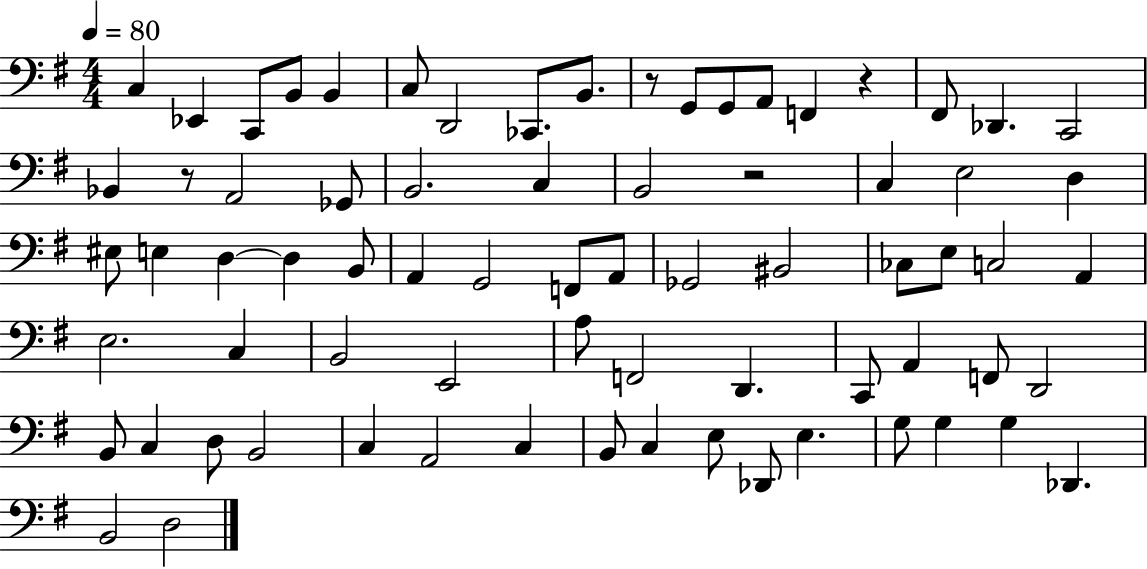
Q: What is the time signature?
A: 4/4